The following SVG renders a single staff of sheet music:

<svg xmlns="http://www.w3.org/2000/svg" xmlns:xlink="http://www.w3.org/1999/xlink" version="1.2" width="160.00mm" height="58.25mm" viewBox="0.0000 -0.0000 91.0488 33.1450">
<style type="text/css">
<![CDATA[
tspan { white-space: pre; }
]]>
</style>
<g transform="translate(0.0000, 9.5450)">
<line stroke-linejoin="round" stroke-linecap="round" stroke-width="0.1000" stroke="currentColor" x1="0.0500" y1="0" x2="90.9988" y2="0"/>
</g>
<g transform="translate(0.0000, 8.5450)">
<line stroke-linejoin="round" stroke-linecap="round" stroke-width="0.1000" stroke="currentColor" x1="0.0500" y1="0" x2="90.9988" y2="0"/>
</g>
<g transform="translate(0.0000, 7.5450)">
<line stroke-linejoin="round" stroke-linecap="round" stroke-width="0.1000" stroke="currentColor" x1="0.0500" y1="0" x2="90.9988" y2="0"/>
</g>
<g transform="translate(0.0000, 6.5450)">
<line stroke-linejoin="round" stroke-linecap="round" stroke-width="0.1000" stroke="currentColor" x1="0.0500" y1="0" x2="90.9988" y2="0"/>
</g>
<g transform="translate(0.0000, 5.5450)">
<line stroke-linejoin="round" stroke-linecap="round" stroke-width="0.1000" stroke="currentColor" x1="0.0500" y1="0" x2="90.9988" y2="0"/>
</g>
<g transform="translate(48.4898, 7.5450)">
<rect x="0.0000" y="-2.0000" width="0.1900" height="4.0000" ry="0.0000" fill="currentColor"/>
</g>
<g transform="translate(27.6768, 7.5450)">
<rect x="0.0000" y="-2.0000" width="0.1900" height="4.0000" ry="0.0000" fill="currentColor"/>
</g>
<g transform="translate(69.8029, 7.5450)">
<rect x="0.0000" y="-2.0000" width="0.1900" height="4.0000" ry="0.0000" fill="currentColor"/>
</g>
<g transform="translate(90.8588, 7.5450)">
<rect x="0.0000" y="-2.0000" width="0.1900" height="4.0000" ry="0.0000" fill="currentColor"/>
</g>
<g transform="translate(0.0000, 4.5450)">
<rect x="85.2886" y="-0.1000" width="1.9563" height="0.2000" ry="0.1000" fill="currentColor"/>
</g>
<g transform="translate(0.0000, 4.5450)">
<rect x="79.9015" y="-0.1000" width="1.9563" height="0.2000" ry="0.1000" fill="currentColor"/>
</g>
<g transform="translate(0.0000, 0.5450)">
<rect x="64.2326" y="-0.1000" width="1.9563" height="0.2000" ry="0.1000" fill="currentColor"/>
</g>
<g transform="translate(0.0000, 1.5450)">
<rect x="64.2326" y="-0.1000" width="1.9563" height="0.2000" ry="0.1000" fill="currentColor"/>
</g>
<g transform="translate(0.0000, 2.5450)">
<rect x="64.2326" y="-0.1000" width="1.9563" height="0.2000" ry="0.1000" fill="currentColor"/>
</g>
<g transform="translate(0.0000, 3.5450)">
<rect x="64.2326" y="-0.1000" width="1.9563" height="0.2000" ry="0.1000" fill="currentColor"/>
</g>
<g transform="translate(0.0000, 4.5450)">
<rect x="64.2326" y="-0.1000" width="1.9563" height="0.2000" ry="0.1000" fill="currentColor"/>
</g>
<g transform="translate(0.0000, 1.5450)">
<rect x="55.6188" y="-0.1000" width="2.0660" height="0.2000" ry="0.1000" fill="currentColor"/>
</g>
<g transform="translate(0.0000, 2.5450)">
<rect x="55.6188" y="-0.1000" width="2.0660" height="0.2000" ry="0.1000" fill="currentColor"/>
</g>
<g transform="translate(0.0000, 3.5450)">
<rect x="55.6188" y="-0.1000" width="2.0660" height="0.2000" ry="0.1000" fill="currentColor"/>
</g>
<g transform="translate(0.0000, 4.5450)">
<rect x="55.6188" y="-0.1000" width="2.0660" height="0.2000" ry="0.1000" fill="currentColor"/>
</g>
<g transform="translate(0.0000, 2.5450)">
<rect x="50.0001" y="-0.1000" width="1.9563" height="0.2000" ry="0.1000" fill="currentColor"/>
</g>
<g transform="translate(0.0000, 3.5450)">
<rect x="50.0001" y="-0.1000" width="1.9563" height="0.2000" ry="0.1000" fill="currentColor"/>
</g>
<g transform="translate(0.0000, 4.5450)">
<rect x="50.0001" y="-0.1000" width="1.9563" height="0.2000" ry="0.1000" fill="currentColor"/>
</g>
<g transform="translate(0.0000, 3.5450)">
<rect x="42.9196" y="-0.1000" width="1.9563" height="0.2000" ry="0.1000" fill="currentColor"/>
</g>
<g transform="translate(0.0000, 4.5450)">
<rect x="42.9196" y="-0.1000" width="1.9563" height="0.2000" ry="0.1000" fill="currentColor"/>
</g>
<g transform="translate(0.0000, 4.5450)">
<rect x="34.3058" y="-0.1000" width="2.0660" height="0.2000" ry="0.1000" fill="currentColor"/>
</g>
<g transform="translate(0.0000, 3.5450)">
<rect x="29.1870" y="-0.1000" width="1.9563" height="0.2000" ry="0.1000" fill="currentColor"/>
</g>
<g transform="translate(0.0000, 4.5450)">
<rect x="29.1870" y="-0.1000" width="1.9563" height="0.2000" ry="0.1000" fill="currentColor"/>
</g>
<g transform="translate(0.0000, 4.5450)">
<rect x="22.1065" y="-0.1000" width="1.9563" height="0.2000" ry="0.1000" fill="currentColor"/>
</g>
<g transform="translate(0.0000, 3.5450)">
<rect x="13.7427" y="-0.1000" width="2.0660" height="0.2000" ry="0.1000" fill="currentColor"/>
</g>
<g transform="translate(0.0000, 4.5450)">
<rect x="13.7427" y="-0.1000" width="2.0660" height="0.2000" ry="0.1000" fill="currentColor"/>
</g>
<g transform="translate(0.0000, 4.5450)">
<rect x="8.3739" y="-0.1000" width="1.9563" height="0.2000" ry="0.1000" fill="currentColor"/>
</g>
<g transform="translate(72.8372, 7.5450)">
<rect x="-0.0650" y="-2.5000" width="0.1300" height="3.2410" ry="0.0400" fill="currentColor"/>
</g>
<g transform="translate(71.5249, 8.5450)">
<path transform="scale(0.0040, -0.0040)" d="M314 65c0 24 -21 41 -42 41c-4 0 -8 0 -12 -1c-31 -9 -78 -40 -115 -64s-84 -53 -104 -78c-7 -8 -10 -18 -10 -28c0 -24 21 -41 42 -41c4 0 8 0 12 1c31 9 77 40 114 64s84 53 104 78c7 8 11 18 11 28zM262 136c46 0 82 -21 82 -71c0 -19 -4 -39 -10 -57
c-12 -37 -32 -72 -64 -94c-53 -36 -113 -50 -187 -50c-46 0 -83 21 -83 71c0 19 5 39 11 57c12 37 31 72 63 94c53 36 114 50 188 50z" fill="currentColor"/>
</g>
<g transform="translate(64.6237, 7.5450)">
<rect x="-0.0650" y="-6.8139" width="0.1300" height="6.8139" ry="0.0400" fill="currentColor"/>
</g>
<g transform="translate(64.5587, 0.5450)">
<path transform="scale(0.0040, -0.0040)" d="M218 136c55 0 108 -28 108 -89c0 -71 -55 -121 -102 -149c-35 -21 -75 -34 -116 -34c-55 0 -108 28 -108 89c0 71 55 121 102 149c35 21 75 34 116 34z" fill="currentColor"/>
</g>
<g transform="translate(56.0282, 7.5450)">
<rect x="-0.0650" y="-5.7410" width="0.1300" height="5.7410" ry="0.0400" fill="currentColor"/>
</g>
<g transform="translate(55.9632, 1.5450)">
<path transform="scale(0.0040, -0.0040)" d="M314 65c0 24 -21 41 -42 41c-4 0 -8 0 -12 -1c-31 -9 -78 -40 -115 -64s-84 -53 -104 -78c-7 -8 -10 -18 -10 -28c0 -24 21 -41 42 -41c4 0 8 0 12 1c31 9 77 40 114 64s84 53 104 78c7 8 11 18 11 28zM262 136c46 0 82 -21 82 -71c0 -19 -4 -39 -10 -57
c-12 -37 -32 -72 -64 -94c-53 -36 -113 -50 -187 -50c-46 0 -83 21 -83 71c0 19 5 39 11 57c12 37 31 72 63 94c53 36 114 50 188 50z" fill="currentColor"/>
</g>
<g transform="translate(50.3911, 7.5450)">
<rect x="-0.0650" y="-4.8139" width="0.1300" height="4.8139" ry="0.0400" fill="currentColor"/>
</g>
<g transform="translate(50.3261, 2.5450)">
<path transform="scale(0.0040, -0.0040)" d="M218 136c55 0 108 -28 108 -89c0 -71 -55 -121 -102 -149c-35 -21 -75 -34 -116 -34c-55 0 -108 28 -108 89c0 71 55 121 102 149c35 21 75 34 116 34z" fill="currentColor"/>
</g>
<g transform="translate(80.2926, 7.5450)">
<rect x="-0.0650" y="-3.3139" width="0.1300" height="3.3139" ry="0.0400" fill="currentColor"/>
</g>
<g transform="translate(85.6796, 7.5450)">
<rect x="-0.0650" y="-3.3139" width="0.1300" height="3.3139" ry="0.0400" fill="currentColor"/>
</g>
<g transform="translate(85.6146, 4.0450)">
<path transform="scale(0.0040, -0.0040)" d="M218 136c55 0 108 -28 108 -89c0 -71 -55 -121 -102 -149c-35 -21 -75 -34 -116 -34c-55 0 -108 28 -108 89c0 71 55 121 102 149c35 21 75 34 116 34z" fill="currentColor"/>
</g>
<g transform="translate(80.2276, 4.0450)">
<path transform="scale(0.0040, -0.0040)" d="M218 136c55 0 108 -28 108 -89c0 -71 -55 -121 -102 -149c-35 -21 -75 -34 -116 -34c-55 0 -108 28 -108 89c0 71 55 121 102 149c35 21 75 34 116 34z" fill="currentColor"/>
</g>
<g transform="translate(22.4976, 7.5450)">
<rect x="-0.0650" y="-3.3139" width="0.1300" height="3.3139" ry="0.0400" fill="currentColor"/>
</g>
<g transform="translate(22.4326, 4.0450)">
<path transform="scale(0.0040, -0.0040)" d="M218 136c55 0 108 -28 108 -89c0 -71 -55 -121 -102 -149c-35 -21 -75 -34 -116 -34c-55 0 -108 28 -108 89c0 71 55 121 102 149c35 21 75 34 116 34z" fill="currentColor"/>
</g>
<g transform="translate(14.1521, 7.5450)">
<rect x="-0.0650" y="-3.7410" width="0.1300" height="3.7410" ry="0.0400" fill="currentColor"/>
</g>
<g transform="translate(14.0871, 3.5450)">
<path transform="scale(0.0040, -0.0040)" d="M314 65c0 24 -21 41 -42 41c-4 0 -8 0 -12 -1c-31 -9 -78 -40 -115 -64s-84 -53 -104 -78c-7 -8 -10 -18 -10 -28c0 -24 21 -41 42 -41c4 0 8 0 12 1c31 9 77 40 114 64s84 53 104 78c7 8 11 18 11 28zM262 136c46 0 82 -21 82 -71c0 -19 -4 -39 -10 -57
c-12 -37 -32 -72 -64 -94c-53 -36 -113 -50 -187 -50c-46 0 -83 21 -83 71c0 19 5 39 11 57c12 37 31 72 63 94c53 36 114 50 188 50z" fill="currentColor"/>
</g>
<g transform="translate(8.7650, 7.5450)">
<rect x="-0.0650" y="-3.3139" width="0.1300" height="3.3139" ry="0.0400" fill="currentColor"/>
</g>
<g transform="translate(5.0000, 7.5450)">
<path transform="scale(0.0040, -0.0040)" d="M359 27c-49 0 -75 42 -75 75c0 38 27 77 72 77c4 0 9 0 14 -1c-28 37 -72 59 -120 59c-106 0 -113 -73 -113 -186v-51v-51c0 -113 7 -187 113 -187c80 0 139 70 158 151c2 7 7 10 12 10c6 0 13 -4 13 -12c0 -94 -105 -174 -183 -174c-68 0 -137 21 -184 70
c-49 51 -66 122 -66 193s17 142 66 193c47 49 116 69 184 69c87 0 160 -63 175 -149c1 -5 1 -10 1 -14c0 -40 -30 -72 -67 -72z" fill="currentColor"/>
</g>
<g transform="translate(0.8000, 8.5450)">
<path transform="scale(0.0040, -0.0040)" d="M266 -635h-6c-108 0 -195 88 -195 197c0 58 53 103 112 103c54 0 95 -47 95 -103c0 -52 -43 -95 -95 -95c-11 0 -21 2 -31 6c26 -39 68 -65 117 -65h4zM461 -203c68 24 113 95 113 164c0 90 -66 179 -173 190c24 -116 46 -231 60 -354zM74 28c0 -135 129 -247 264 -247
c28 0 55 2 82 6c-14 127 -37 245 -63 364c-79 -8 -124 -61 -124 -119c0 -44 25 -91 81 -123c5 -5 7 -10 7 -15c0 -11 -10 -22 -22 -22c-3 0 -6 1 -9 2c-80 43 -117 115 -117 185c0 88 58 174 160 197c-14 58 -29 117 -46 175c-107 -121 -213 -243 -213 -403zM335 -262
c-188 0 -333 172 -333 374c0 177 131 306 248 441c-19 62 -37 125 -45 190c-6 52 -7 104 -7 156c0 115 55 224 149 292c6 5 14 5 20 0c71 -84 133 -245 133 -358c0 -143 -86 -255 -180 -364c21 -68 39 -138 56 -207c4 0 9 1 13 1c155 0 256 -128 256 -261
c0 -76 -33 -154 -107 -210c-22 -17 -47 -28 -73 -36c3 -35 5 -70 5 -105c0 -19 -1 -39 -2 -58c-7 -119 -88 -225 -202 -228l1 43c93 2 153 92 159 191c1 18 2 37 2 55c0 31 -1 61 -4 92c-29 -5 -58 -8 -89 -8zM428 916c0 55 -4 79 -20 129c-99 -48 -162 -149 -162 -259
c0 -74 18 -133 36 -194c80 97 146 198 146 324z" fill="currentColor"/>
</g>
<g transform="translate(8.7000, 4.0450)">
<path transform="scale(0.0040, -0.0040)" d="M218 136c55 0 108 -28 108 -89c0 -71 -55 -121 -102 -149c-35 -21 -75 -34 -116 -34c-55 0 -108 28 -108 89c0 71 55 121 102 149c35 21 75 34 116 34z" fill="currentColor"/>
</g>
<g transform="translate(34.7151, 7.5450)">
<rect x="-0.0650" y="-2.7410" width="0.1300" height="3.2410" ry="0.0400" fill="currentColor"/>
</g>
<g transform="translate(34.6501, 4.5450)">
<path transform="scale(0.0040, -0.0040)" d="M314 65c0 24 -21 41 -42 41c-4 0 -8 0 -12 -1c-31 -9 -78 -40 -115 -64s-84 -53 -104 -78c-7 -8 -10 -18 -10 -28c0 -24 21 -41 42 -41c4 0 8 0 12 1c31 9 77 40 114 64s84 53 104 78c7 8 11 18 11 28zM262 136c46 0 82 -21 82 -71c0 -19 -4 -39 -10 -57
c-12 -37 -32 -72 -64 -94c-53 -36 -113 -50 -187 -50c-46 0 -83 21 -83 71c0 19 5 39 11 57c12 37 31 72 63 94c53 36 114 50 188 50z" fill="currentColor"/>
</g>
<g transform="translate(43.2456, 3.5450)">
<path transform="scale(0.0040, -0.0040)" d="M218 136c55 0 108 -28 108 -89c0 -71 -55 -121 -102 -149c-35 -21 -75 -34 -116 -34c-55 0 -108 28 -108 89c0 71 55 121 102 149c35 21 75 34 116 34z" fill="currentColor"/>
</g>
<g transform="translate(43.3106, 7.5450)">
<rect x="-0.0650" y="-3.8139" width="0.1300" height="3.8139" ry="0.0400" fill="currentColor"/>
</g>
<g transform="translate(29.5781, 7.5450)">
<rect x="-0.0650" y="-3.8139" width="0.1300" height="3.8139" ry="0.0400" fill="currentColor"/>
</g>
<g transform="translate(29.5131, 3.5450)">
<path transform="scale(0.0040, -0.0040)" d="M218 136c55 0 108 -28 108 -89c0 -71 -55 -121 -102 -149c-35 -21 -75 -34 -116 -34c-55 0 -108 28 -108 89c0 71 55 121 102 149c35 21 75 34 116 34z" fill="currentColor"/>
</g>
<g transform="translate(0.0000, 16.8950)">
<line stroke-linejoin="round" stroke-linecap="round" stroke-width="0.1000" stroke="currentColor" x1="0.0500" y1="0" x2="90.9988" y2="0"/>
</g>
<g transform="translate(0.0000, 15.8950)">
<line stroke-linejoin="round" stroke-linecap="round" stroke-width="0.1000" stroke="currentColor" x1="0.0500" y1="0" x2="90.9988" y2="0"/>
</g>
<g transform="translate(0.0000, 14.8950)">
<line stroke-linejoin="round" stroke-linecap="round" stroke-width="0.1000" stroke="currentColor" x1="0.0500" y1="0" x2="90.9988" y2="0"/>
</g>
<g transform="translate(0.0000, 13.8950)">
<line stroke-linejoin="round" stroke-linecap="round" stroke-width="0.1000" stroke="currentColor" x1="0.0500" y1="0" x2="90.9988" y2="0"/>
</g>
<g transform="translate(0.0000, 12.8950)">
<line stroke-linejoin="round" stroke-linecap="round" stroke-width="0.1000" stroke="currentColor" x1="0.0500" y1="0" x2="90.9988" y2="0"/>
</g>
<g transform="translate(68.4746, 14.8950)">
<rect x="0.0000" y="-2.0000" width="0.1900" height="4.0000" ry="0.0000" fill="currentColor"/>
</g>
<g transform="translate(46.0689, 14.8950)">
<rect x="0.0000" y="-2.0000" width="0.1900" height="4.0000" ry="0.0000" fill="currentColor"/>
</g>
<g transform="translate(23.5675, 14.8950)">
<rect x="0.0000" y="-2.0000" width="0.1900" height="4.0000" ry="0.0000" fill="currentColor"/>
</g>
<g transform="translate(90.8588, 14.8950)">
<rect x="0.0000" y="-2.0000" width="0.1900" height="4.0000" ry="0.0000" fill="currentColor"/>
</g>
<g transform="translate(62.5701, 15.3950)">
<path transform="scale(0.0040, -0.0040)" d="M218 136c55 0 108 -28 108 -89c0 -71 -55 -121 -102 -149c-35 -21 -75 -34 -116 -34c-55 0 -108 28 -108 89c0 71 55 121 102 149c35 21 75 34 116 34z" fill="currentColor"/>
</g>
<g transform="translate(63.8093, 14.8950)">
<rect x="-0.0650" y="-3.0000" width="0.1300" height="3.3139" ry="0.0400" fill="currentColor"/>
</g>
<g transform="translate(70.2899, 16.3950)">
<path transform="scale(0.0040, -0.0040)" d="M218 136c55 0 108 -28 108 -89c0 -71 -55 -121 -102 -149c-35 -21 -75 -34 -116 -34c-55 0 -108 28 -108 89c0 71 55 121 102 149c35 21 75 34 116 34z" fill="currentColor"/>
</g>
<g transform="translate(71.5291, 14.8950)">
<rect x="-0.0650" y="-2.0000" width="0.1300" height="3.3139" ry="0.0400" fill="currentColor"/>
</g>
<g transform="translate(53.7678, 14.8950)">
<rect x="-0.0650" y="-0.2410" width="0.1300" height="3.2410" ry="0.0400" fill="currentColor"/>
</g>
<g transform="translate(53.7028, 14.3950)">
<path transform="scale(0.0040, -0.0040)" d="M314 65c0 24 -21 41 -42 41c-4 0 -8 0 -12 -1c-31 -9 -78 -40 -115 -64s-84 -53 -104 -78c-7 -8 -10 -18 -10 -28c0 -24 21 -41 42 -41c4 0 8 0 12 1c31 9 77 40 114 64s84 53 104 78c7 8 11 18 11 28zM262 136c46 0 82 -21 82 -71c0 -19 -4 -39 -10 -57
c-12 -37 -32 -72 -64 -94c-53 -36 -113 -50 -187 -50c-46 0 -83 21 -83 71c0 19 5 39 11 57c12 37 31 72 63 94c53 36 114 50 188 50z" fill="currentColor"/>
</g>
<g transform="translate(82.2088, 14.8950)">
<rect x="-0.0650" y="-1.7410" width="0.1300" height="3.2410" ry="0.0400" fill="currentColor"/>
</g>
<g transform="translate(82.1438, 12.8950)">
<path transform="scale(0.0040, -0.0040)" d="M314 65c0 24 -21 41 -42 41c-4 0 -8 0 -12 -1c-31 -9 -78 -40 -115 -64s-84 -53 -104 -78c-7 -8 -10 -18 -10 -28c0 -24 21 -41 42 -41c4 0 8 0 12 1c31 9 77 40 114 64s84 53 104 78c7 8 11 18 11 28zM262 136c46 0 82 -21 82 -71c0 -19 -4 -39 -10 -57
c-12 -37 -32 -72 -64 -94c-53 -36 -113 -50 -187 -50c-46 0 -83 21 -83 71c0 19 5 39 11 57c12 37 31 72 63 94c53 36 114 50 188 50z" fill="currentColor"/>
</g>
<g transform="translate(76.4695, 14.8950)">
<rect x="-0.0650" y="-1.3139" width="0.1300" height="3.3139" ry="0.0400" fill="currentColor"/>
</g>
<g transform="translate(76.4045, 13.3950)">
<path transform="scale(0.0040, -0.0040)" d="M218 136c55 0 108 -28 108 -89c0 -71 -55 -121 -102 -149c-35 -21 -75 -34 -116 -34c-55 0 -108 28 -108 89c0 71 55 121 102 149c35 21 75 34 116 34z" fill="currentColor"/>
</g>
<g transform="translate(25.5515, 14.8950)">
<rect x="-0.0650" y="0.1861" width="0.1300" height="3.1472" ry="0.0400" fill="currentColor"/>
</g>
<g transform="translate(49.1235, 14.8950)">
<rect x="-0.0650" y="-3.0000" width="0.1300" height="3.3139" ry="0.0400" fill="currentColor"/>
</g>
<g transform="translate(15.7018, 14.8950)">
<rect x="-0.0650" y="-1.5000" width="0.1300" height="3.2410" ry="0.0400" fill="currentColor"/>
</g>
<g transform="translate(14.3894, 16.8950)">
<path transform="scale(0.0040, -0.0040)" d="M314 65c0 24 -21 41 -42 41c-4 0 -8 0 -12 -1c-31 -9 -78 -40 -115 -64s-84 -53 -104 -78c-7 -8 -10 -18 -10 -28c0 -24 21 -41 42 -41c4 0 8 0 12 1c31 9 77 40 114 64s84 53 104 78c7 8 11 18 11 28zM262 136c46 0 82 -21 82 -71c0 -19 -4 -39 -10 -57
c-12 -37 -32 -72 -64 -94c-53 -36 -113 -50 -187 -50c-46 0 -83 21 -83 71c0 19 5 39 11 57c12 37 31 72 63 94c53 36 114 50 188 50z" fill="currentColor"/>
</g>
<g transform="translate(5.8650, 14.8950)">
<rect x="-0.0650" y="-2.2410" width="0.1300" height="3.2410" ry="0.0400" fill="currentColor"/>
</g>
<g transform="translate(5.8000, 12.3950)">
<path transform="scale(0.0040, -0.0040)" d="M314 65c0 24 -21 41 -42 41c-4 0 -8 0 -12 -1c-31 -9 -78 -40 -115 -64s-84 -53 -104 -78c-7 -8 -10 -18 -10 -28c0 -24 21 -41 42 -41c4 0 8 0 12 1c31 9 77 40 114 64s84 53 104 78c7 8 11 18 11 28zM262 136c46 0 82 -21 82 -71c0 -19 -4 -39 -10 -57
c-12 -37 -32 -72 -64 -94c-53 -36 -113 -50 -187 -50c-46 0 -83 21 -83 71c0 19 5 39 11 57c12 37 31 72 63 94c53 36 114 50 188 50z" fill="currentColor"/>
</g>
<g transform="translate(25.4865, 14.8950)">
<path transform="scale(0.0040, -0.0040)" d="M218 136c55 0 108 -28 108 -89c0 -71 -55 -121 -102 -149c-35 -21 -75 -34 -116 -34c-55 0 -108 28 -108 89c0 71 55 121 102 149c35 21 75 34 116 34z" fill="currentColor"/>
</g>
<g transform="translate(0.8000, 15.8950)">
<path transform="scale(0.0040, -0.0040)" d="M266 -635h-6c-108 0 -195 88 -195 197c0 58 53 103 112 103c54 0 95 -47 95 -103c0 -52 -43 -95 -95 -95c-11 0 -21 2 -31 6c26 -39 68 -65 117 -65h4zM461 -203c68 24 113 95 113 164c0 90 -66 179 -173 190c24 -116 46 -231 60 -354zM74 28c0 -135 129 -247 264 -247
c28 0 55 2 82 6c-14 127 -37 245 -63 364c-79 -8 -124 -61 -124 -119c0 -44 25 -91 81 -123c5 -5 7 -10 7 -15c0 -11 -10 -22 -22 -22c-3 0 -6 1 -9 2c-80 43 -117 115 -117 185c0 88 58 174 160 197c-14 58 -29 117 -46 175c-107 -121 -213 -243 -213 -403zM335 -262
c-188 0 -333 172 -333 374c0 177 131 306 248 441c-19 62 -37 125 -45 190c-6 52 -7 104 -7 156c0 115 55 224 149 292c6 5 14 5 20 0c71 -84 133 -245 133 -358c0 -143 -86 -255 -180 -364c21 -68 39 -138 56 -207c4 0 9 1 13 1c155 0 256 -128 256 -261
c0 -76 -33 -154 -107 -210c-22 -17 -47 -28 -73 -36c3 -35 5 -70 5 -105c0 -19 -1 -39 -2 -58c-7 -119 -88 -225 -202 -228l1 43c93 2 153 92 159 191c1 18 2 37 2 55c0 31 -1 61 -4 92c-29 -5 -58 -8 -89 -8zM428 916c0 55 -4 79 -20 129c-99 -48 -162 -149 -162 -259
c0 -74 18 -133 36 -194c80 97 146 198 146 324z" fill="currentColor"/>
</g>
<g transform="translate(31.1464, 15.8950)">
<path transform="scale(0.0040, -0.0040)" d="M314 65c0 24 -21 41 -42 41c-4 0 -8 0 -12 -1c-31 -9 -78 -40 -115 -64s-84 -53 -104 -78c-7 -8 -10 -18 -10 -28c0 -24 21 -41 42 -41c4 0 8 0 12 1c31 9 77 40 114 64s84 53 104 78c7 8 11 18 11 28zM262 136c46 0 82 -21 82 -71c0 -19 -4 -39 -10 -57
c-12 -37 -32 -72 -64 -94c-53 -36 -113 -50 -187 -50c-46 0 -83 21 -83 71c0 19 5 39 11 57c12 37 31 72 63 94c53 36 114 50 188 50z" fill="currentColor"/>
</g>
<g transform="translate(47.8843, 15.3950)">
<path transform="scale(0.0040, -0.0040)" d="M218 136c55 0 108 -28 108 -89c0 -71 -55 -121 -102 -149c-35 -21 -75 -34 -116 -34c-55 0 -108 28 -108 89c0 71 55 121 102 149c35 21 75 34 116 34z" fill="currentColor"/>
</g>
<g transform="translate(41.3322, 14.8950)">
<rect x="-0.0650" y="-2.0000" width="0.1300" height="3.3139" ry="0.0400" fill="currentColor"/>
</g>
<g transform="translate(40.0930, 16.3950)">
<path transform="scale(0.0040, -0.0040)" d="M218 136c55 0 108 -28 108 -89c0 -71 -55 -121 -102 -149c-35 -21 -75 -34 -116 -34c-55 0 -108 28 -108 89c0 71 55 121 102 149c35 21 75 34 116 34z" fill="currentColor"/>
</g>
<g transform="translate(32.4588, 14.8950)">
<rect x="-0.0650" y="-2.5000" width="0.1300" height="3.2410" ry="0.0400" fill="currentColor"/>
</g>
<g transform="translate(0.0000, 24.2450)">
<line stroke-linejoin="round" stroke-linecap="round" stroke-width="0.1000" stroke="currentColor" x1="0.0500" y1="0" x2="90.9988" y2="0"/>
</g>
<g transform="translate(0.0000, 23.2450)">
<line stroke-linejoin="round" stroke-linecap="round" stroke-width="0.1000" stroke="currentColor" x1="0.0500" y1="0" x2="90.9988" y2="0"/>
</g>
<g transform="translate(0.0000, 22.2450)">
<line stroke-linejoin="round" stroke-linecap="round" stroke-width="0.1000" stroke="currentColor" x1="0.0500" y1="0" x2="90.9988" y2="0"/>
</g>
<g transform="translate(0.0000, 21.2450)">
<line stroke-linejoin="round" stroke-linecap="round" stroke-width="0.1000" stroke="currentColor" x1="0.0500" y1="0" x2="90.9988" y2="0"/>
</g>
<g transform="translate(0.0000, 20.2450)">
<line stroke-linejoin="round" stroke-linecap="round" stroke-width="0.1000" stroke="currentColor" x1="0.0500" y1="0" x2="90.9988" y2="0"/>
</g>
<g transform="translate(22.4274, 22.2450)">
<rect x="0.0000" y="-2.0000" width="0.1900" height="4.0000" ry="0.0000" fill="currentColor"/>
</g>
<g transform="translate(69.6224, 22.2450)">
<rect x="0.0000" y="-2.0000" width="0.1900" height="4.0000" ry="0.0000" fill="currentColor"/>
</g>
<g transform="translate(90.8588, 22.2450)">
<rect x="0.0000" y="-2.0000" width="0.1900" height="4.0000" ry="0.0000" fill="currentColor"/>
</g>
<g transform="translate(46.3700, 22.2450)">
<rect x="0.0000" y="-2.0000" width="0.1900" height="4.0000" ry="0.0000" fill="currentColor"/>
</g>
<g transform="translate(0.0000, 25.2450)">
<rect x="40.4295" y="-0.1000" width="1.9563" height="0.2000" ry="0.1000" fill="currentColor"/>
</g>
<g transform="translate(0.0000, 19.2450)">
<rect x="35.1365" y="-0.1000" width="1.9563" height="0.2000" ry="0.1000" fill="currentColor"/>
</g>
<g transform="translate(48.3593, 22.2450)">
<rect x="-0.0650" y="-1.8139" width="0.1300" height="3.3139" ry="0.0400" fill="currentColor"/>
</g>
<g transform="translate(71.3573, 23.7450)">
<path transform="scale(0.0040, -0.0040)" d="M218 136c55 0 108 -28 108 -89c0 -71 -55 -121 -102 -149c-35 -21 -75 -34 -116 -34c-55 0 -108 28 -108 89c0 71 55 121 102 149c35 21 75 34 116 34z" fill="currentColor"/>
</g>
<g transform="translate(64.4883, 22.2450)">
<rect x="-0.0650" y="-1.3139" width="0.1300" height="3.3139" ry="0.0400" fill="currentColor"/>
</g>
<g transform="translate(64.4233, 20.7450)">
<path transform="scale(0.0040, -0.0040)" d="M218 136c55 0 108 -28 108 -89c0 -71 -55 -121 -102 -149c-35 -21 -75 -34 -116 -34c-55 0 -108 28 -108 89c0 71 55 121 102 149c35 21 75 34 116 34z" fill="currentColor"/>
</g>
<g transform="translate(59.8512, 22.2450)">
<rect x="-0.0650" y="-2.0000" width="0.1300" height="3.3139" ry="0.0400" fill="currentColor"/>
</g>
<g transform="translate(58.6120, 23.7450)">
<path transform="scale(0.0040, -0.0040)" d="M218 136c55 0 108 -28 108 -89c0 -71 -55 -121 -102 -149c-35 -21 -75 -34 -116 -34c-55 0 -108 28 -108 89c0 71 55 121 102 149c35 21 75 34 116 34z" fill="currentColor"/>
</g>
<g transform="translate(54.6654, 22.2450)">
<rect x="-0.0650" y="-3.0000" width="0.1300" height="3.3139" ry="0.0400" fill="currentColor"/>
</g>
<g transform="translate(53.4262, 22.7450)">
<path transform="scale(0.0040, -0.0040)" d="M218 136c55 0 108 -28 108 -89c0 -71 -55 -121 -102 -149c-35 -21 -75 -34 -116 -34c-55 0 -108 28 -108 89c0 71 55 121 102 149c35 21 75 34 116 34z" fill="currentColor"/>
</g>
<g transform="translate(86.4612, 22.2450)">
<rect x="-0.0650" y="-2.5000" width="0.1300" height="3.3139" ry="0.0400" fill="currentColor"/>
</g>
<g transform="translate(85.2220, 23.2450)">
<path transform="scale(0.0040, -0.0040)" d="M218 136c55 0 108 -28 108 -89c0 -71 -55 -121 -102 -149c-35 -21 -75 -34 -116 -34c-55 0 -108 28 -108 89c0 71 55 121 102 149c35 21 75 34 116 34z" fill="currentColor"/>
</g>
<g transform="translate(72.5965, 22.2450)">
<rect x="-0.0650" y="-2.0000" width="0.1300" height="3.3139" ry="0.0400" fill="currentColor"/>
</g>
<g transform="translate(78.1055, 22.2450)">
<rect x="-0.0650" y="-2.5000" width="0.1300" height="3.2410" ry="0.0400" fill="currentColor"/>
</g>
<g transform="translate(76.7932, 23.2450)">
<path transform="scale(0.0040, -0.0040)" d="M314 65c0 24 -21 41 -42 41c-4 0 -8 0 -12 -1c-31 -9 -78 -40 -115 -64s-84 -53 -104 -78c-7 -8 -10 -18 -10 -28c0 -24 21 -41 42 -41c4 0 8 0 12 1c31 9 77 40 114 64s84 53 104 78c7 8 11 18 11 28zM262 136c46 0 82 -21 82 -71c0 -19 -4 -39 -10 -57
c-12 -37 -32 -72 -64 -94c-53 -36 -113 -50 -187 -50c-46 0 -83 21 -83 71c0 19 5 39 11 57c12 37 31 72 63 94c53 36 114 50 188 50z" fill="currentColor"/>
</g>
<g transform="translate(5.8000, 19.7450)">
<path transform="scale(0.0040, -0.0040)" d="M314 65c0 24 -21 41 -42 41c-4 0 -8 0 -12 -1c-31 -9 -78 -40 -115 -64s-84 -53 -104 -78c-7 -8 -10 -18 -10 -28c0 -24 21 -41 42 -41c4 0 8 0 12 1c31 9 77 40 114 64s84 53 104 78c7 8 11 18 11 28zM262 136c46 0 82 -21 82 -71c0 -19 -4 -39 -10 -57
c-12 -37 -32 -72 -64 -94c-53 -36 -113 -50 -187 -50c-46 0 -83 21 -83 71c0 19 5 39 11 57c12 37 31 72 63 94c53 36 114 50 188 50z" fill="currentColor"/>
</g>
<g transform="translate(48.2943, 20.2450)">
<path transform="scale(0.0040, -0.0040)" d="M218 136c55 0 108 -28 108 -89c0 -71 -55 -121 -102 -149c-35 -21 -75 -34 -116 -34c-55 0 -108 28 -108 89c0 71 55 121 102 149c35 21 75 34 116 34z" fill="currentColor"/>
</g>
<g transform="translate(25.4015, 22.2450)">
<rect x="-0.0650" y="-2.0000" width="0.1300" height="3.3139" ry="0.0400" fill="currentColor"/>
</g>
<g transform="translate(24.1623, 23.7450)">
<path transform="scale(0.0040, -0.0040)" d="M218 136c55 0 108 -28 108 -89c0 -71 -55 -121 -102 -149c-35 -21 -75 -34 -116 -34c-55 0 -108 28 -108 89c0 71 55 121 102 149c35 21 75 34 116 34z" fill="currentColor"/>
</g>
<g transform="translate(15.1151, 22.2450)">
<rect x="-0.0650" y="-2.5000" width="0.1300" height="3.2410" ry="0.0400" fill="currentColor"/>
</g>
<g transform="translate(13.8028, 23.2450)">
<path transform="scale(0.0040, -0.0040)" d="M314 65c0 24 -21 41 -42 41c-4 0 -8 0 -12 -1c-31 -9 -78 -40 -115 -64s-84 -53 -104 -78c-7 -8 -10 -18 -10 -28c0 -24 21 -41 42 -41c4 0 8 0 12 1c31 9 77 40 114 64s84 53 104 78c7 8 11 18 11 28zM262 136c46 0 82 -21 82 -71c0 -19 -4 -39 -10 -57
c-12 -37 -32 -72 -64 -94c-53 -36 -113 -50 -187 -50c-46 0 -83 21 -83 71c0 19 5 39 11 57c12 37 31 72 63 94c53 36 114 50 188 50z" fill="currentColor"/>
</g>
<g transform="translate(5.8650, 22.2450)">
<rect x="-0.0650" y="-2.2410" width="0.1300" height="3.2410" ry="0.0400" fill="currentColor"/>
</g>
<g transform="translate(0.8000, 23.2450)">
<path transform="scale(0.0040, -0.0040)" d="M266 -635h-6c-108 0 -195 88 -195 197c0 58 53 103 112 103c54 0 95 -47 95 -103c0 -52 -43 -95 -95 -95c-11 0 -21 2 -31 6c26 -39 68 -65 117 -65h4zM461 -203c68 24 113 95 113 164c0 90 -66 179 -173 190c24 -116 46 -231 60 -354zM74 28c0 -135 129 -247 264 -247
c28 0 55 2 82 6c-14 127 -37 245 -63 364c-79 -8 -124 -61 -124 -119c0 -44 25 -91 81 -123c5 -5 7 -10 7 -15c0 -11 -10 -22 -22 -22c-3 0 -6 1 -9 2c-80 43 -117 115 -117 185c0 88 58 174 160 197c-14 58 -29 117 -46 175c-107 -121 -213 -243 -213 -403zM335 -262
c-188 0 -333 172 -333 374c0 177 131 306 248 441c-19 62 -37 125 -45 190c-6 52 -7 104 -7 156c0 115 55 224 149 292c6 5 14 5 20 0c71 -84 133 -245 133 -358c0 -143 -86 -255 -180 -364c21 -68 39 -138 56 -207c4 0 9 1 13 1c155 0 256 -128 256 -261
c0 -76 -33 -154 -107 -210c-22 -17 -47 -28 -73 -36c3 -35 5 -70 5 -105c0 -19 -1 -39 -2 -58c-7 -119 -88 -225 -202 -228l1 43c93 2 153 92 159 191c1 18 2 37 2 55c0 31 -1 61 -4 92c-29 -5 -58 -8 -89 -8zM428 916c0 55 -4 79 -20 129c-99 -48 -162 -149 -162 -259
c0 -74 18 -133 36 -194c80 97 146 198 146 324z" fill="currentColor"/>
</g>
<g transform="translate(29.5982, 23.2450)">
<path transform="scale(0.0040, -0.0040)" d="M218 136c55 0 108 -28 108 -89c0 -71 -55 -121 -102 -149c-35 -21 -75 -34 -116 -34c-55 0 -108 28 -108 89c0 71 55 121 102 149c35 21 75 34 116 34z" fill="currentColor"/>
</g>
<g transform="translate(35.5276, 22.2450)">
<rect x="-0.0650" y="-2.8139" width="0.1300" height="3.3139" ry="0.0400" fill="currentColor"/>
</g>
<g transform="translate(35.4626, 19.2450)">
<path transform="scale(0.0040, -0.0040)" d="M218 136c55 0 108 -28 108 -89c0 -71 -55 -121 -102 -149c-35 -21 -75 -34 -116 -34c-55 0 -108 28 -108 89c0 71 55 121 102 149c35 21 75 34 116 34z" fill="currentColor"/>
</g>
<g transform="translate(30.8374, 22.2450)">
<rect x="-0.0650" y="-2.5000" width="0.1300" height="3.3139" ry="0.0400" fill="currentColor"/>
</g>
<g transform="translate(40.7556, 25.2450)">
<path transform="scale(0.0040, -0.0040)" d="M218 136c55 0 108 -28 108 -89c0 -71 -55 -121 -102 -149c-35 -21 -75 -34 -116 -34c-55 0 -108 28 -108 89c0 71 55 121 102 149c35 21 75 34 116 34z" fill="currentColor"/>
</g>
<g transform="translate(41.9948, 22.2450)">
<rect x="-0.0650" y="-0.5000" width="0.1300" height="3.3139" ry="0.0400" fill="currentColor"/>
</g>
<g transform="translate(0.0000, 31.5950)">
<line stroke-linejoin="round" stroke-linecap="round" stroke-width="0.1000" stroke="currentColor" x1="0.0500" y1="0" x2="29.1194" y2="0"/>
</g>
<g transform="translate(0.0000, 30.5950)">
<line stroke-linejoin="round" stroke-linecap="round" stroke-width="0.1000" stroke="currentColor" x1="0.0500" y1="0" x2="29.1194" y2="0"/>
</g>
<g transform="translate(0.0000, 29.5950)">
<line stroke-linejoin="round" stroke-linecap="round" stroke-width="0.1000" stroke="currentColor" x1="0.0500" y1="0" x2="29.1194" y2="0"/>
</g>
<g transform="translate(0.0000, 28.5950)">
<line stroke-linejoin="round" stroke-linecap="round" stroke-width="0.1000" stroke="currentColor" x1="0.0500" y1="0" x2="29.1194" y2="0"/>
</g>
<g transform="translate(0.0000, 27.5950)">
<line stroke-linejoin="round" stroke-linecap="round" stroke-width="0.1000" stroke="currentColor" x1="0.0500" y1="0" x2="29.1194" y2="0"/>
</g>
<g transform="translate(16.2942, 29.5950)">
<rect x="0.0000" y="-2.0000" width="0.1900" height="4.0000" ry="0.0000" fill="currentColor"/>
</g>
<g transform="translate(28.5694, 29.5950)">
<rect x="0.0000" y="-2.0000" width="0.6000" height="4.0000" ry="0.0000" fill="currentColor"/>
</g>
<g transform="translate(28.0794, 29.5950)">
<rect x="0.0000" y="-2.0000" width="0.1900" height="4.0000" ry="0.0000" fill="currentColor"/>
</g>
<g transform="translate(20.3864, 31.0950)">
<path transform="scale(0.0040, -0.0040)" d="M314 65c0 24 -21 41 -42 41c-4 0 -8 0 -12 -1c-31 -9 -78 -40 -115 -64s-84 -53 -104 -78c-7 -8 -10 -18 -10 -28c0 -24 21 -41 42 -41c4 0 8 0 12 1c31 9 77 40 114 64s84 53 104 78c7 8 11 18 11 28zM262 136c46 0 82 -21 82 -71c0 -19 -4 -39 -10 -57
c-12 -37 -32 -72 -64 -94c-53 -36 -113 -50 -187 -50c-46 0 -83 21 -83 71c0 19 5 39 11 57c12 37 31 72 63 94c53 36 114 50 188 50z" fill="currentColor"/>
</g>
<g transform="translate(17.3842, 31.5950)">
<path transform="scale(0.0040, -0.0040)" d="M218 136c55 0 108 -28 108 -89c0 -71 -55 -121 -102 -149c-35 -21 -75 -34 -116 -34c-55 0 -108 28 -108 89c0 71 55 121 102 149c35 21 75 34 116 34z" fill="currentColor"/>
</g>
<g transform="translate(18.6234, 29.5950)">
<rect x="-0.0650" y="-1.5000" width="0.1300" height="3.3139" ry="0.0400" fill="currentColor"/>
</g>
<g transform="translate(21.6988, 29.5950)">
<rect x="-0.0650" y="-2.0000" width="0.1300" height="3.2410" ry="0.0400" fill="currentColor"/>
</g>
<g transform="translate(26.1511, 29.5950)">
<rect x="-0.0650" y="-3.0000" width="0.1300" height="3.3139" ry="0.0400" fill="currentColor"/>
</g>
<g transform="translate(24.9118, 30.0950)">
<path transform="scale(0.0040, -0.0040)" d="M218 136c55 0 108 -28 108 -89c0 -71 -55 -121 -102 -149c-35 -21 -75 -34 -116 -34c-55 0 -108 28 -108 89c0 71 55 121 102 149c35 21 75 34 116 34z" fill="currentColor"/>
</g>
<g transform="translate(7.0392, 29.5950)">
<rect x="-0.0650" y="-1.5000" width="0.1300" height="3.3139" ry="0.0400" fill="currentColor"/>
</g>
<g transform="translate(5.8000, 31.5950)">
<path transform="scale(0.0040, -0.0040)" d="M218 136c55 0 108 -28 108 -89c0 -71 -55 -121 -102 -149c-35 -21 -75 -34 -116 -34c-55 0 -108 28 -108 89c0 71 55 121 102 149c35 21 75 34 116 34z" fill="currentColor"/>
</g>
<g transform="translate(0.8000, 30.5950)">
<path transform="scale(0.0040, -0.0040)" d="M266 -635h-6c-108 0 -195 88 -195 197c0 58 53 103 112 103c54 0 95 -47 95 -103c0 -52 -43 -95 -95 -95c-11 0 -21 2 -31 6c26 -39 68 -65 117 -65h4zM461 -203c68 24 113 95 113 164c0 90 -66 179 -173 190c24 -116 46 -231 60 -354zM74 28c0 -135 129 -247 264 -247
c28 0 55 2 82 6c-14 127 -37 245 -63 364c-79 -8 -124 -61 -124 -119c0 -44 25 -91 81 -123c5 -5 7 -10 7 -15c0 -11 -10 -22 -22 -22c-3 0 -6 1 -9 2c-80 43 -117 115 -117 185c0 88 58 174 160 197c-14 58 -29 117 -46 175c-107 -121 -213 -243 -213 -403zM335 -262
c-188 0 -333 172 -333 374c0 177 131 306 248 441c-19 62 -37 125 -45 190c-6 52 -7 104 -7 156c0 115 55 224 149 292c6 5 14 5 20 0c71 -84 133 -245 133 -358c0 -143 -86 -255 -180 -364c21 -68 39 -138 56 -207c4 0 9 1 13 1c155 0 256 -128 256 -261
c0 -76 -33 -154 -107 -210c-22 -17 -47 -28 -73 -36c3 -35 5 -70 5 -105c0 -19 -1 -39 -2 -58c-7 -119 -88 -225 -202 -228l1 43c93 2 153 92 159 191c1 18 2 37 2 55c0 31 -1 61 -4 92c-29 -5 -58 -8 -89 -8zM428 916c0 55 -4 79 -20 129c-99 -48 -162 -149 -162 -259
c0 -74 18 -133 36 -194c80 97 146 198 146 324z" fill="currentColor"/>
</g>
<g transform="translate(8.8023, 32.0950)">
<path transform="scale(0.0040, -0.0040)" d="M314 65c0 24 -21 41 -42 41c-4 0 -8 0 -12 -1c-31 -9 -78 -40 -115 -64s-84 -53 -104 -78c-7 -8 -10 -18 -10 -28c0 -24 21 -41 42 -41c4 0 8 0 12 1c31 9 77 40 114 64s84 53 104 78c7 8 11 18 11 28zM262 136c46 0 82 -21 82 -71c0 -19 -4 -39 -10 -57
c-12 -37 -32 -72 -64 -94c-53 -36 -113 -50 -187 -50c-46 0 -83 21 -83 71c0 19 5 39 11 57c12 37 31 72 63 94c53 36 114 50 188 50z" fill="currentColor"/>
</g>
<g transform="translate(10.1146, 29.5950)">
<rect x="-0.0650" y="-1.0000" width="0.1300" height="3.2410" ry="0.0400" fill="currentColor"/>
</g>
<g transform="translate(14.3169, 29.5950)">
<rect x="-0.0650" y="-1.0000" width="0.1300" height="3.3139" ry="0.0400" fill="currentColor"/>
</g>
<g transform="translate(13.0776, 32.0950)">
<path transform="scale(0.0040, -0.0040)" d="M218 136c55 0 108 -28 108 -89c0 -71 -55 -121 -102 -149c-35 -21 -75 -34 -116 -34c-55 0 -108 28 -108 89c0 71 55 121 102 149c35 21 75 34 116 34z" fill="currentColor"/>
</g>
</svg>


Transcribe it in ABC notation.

X:1
T:
M:C
L:1/8
K:C
b2 c'4 b2 | c'2 a4 c'2 | e'2 g'4 b'2 | G4 b2 b2 |
g4 E4 | B2 G4 F2 | A2 c4 A2 | F2 e2 f4 |
g4 G4 | F2 G2 a2 C2 | f2 A2 F2 e2 | F2 G4 G2 |
E2 D4 D2 | E2 F4 A2 |]